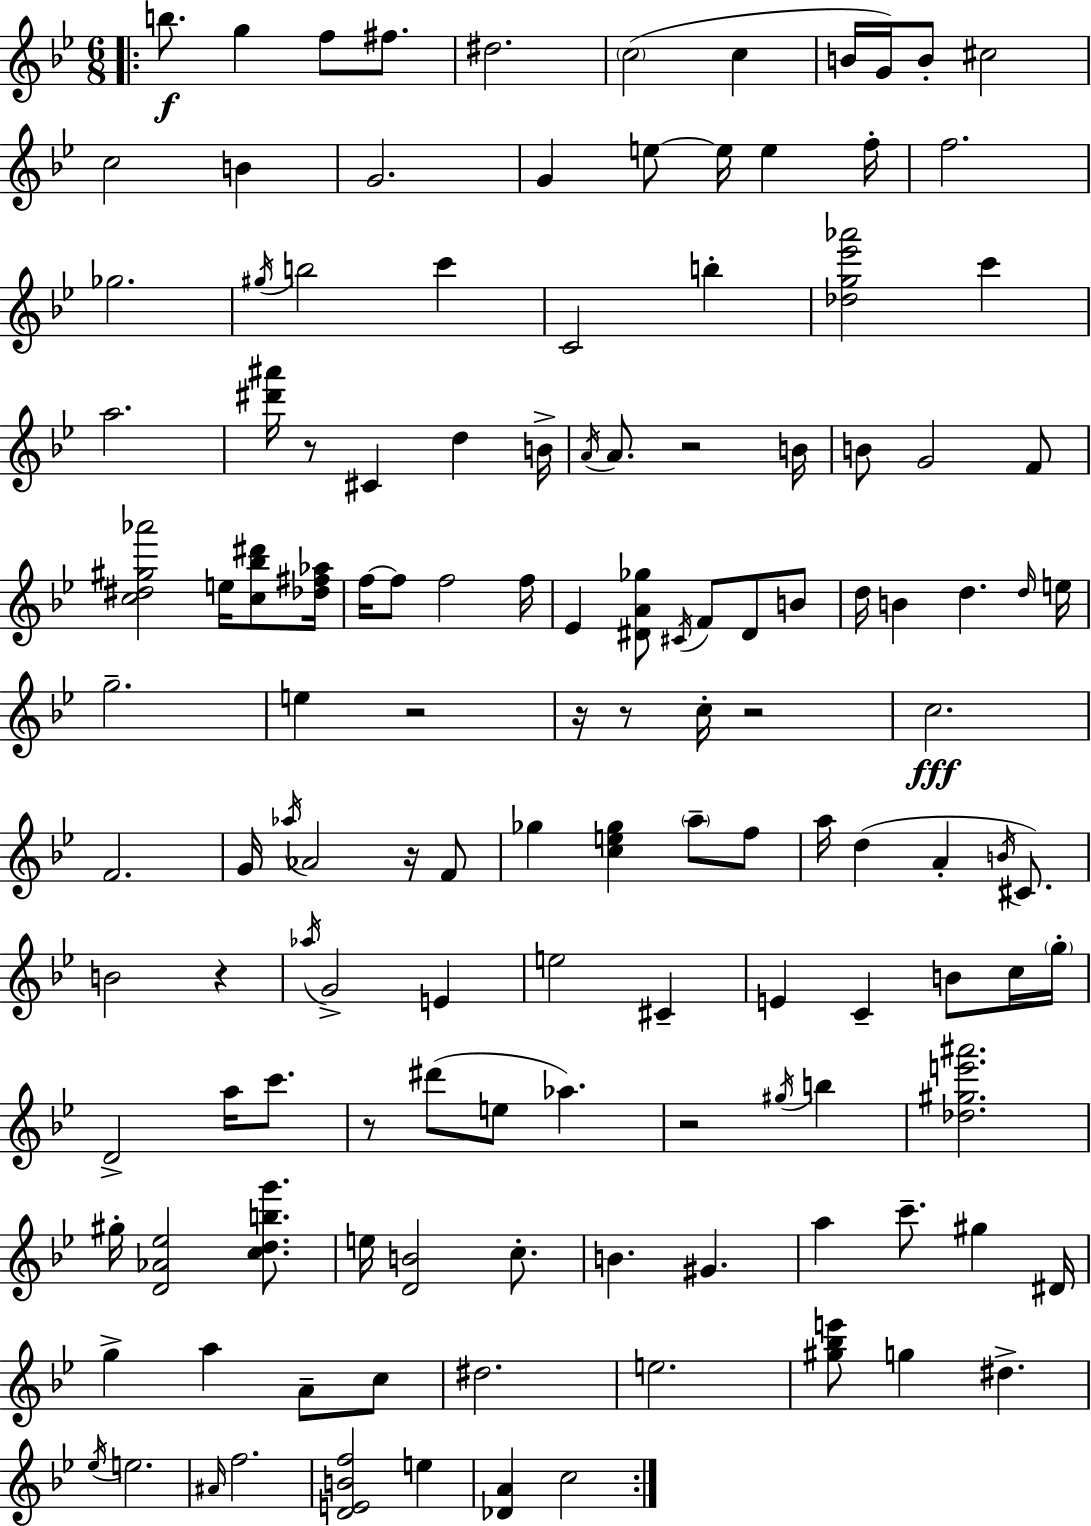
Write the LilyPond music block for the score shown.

{
  \clef treble
  \numericTimeSignature
  \time 6/8
  \key bes \major
  \repeat volta 2 { \bar ".|:" b''8.\f g''4 f''8 fis''8. | dis''2. | \parenthesize c''2( c''4 | b'16 g'16) b'8-. cis''2 | \break c''2 b'4 | g'2. | g'4 e''8~ e''16 e''4 f''16-. | f''2. | \break ges''2. | \acciaccatura { gis''16 } b''2 c'''4 | c'2 b''4-. | <des'' g'' ees''' aes'''>2 c'''4 | \break a''2. | <dis''' ais'''>16 r8 cis'4 d''4 b'16-> | \acciaccatura { a'16 } a'8. r2 b'16 | b'8 g'2 f'8 | \break <c'' dis'' gis'' aes'''>2 e''16 <c'' bes'' dis'''>8 <des'' fis'' aes''>16 | f''16~ f''8 f''2 f''16 | ees'4 <dis' a' ges''>8 \acciaccatura { cis'16 } f'8 dis'8 b'8 | d''16 b'4 d''4. \grace { d''16 } e''16 | \break g''2.-- | e''4 r2 | r16 r8 c''16-. r2 | c''2.\fff | \break f'2. | g'16 \acciaccatura { aes''16 } aes'2 r16 f'8 | ges''4 <c'' e'' ges''>4 \parenthesize a''8-- f''8 | a''16 d''4( a'4-. \acciaccatura { b'16 }) cis'8. | \break b'2 r4 | \acciaccatura { aes''16 } g'2-> e'4 | e''2 cis'4-- | e'4 c'4-- b'8 c''16 \parenthesize g''16-. | \break d'2-> a''16 c'''8. | r8 dis'''8( e''8 aes''4.) | r2 \acciaccatura { gis''16 } b''4 | <des'' gis'' e''' ais'''>2. | \break gis''16-. <d' aes' ees''>2 <c'' d'' b'' g'''>8. | e''16 <d' b'>2 c''8.-. | b'4. gis'4. | a''4 c'''8.-- gis''4 dis'16 | \break g''4-> a''4 a'8-- c''8 | dis''2. | e''2. | <gis'' bes'' e'''>8 g''4 dis''4.-> | \break \acciaccatura { ees''16 } e''2. | \grace { ais'16 } f''2. | <d' e' b' f''>2 e''4 | <des' a'>4 c''2 | \break }
}